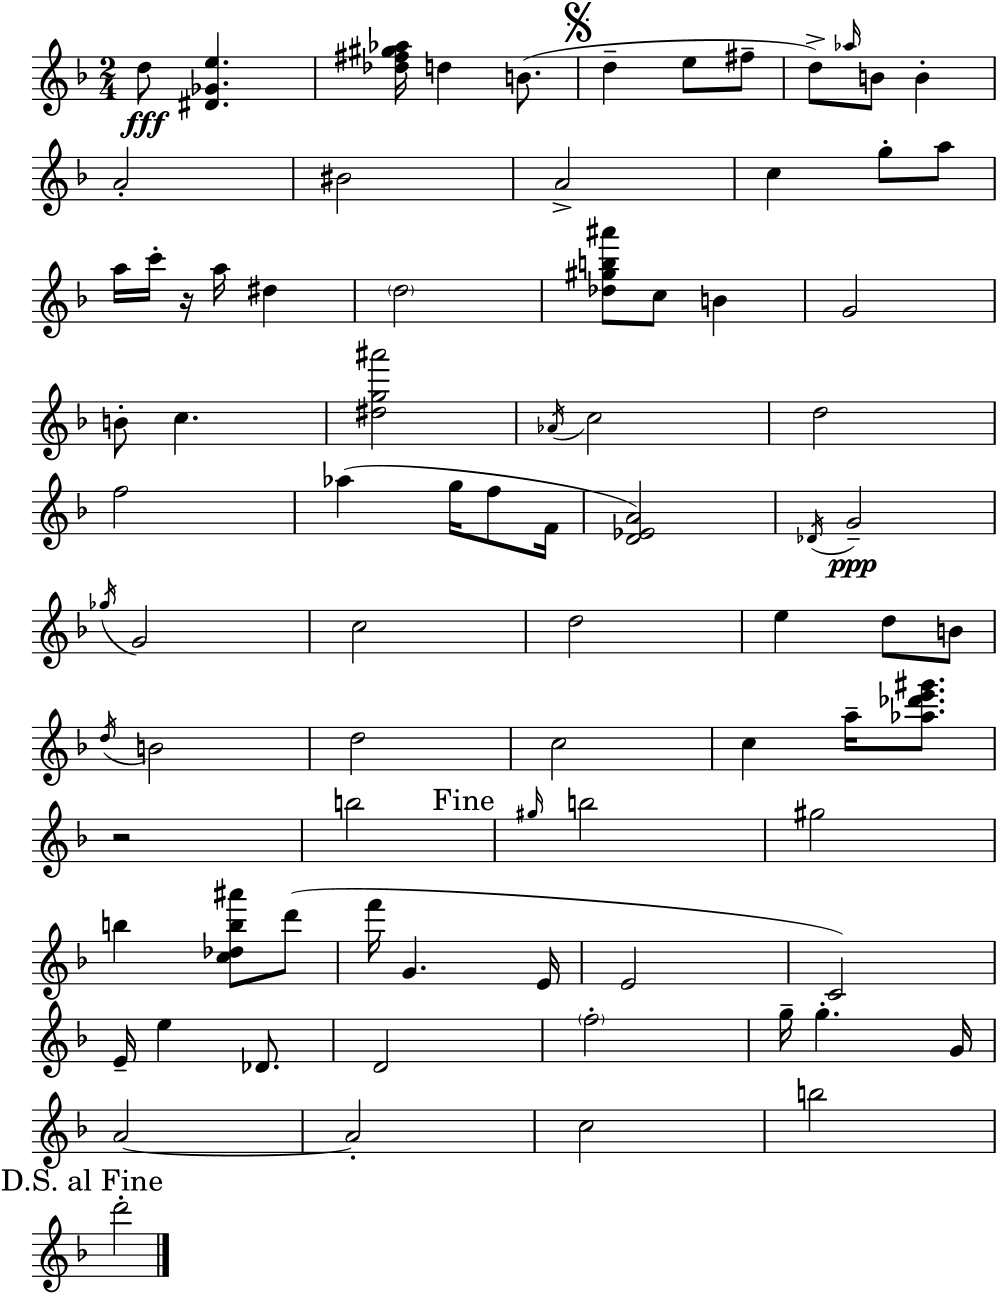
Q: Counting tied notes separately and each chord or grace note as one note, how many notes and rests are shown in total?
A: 82